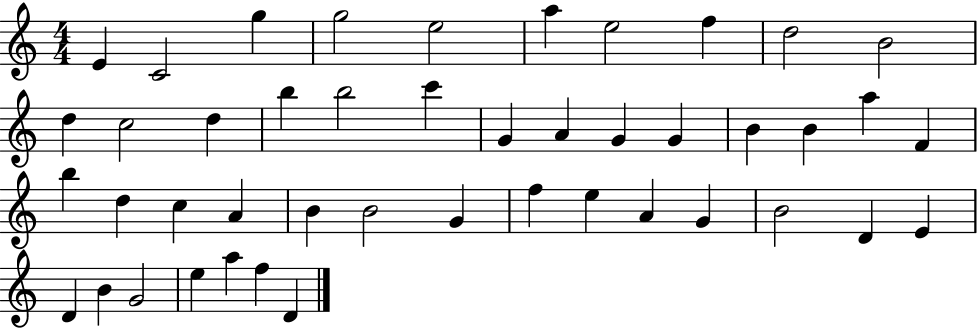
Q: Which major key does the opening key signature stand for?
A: C major